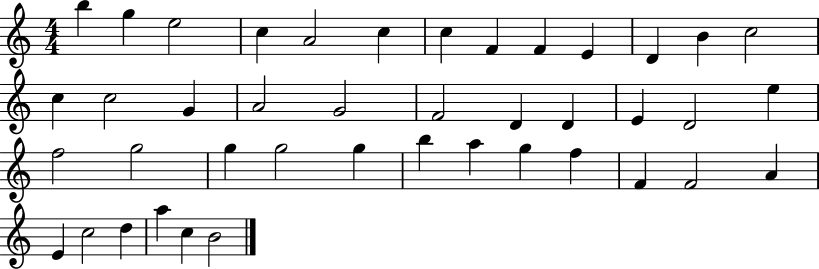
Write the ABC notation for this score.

X:1
T:
M:4/4
L:1/8
K:C
b2 g2 e4 | c2 A4 c2 | c2 F2 F2 E2 | D2 B2 c4 |
c2 c4 G2 | A4 G4 | F4 D2 D2 | E2 D4 e2 |
f4 g4 | g2 g4 g2 | b2 a2 g2 f2 | F2 F4 A2 |
E2 c4 d2 | a2 c2 B4 |]